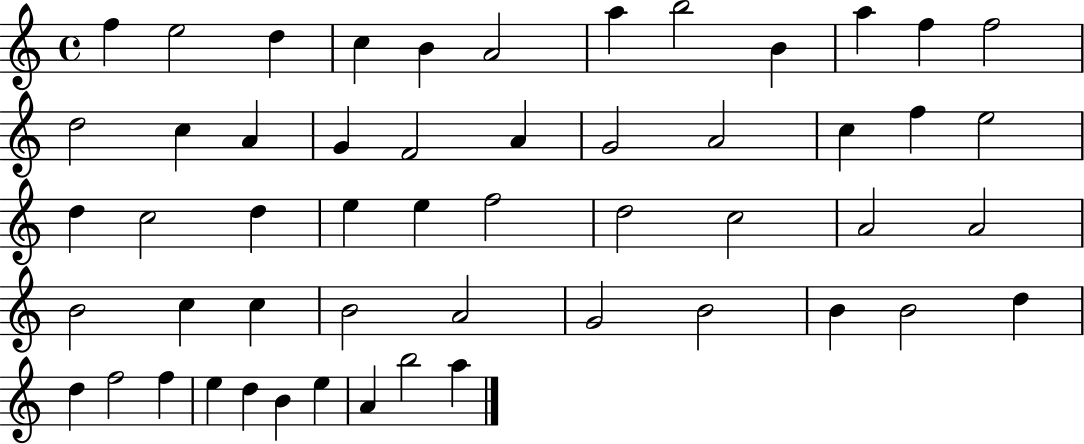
X:1
T:
M:C
L:1/8
K:C
f2 e4 d2 | c2 B2 A4 | a2 b4 B2 | a2 f2 f4 |
d4 c2 A2 | G2 F4 A2 | G4 A4 | c2 f2 e4 |
d2 c4 d2 | e2 e2 f4 | d4 c4 | A4 A4 |
B4 c2 c2 | B4 A4 | G4 B4 | B2 B4 d2 |
d2 f4 f2 | e2 d2 B2 e2 | A2 b4 a2 |]